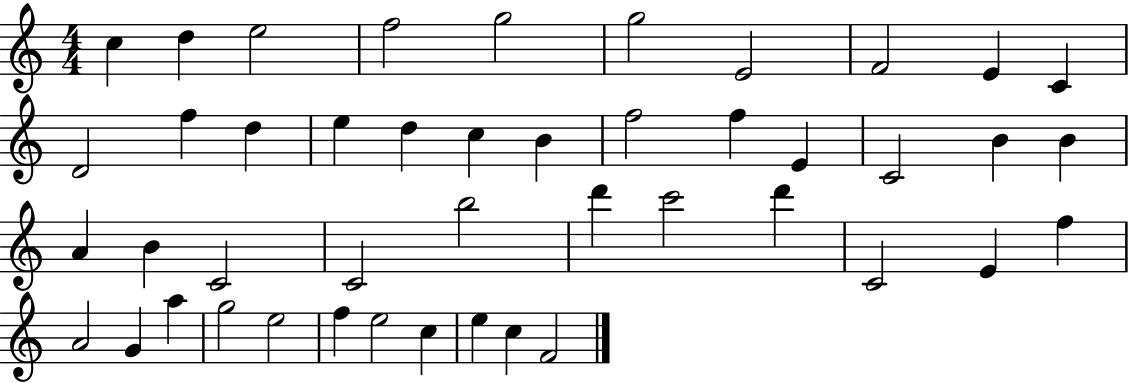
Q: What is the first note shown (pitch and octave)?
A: C5